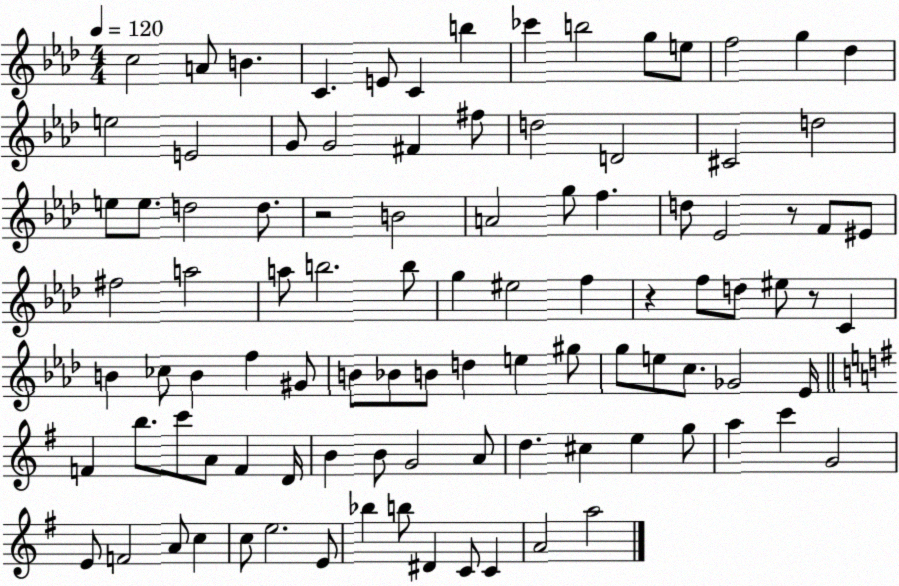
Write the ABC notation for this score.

X:1
T:
M:4/4
L:1/8
Q:1/4=120
K:Ab
c4 =A =B3 | C3 =E C2 =b2 | _c'2 =b4 g =e | f4 g2 d2 |
=e4 =E4 | G G4 ^F2 ^f | =d4 =D4 | ^C4 =d4 |
=e =e3/2 =d4 =d3/2 | z4 =B4 | =A4 g f3 | =d E4 z F ^E |
^f4 =a4 | =a =b6 =b | g2 ^e4 f2 | z2 f =d ^e z C2 |
=B2 _c =B2 f2 ^G | =B _B =B =d2 =e2 ^g | g =e c3/2 _G4 _E/2 ||
K:G
=F2 b3/2 c' A =F2 D/2 | B2 B G4 A | d3 ^c2 e2 g | a2 c'2 G4 |
E =F4 A c2 | c e6 E | _b2 =b ^D2 C C2 | A4 a4 |]